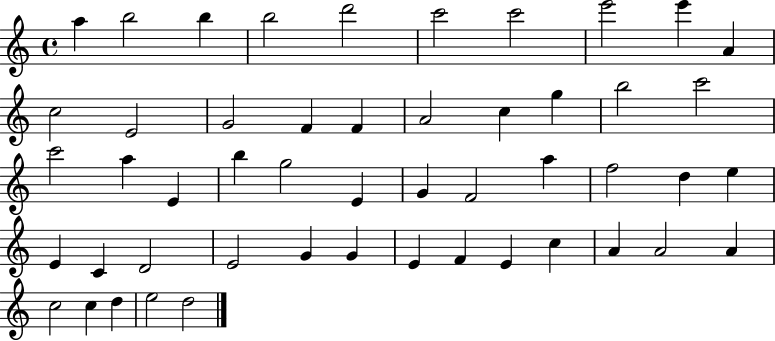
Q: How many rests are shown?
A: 0